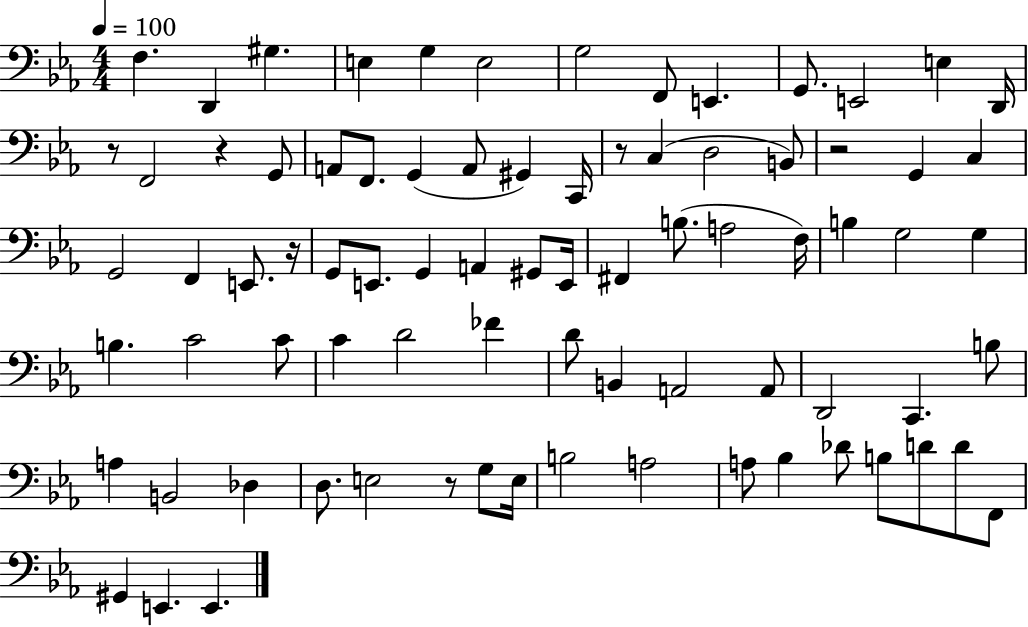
F3/q. D2/q G#3/q. E3/q G3/q E3/h G3/h F2/e E2/q. G2/e. E2/h E3/q D2/s R/e F2/h R/q G2/e A2/e F2/e. G2/q A2/e G#2/q C2/s R/e C3/q D3/h B2/e R/h G2/q C3/q G2/h F2/q E2/e. R/s G2/e E2/e. G2/q A2/q G#2/e E2/s F#2/q B3/e. A3/h F3/s B3/q G3/h G3/q B3/q. C4/h C4/e C4/q D4/h Fb4/q D4/e B2/q A2/h A2/e D2/h C2/q. B3/e A3/q B2/h Db3/q D3/e. E3/h R/e G3/e E3/s B3/h A3/h A3/e Bb3/q Db4/e B3/e D4/e D4/e F2/e G#2/q E2/q. E2/q.